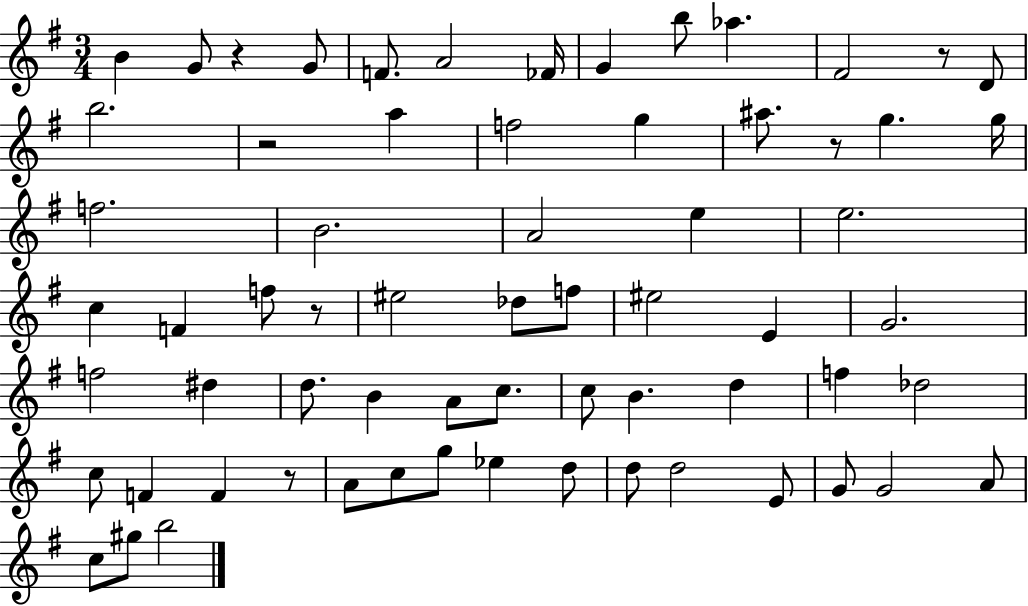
B4/q G4/e R/q G4/e F4/e. A4/h Fb4/s G4/q B5/e Ab5/q. F#4/h R/e D4/e B5/h. R/h A5/q F5/h G5/q A#5/e. R/e G5/q. G5/s F5/h. B4/h. A4/h E5/q E5/h. C5/q F4/q F5/e R/e E#5/h Db5/e F5/e E#5/h E4/q G4/h. F5/h D#5/q D5/e. B4/q A4/e C5/e. C5/e B4/q. D5/q F5/q Db5/h C5/e F4/q F4/q R/e A4/e C5/e G5/e Eb5/q D5/e D5/e D5/h E4/e G4/e G4/h A4/e C5/e G#5/e B5/h